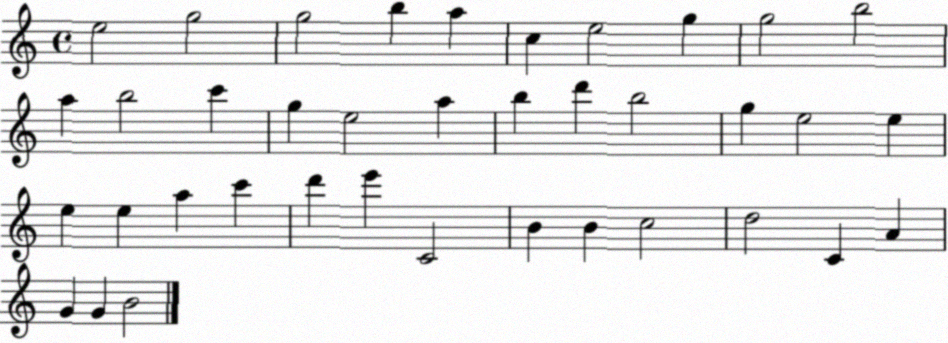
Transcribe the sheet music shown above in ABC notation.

X:1
T:
M:C
L:1/8
K:C
e4 g4 | g4 b2 a2 | c2 e4 g2 | g4 b4 |
a2 b4 c'2 | g2 e4 a2 | b2 d'2 b4 | g2 e4 e2 |
e2 e2 a2 c'2 | d'2 e'2 C4 | B2 B2 c4 | d4 C2 A2 |
G2 G2 B4 |]